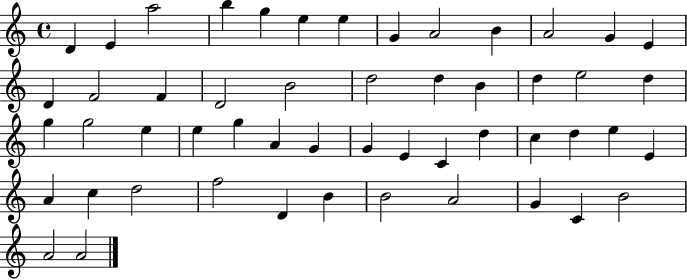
{
  \clef treble
  \time 4/4
  \defaultTimeSignature
  \key c \major
  d'4 e'4 a''2 | b''4 g''4 e''4 e''4 | g'4 a'2 b'4 | a'2 g'4 e'4 | \break d'4 f'2 f'4 | d'2 b'2 | d''2 d''4 b'4 | d''4 e''2 d''4 | \break g''4 g''2 e''4 | e''4 g''4 a'4 g'4 | g'4 e'4 c'4 d''4 | c''4 d''4 e''4 e'4 | \break a'4 c''4 d''2 | f''2 d'4 b'4 | b'2 a'2 | g'4 c'4 b'2 | \break a'2 a'2 | \bar "|."
}